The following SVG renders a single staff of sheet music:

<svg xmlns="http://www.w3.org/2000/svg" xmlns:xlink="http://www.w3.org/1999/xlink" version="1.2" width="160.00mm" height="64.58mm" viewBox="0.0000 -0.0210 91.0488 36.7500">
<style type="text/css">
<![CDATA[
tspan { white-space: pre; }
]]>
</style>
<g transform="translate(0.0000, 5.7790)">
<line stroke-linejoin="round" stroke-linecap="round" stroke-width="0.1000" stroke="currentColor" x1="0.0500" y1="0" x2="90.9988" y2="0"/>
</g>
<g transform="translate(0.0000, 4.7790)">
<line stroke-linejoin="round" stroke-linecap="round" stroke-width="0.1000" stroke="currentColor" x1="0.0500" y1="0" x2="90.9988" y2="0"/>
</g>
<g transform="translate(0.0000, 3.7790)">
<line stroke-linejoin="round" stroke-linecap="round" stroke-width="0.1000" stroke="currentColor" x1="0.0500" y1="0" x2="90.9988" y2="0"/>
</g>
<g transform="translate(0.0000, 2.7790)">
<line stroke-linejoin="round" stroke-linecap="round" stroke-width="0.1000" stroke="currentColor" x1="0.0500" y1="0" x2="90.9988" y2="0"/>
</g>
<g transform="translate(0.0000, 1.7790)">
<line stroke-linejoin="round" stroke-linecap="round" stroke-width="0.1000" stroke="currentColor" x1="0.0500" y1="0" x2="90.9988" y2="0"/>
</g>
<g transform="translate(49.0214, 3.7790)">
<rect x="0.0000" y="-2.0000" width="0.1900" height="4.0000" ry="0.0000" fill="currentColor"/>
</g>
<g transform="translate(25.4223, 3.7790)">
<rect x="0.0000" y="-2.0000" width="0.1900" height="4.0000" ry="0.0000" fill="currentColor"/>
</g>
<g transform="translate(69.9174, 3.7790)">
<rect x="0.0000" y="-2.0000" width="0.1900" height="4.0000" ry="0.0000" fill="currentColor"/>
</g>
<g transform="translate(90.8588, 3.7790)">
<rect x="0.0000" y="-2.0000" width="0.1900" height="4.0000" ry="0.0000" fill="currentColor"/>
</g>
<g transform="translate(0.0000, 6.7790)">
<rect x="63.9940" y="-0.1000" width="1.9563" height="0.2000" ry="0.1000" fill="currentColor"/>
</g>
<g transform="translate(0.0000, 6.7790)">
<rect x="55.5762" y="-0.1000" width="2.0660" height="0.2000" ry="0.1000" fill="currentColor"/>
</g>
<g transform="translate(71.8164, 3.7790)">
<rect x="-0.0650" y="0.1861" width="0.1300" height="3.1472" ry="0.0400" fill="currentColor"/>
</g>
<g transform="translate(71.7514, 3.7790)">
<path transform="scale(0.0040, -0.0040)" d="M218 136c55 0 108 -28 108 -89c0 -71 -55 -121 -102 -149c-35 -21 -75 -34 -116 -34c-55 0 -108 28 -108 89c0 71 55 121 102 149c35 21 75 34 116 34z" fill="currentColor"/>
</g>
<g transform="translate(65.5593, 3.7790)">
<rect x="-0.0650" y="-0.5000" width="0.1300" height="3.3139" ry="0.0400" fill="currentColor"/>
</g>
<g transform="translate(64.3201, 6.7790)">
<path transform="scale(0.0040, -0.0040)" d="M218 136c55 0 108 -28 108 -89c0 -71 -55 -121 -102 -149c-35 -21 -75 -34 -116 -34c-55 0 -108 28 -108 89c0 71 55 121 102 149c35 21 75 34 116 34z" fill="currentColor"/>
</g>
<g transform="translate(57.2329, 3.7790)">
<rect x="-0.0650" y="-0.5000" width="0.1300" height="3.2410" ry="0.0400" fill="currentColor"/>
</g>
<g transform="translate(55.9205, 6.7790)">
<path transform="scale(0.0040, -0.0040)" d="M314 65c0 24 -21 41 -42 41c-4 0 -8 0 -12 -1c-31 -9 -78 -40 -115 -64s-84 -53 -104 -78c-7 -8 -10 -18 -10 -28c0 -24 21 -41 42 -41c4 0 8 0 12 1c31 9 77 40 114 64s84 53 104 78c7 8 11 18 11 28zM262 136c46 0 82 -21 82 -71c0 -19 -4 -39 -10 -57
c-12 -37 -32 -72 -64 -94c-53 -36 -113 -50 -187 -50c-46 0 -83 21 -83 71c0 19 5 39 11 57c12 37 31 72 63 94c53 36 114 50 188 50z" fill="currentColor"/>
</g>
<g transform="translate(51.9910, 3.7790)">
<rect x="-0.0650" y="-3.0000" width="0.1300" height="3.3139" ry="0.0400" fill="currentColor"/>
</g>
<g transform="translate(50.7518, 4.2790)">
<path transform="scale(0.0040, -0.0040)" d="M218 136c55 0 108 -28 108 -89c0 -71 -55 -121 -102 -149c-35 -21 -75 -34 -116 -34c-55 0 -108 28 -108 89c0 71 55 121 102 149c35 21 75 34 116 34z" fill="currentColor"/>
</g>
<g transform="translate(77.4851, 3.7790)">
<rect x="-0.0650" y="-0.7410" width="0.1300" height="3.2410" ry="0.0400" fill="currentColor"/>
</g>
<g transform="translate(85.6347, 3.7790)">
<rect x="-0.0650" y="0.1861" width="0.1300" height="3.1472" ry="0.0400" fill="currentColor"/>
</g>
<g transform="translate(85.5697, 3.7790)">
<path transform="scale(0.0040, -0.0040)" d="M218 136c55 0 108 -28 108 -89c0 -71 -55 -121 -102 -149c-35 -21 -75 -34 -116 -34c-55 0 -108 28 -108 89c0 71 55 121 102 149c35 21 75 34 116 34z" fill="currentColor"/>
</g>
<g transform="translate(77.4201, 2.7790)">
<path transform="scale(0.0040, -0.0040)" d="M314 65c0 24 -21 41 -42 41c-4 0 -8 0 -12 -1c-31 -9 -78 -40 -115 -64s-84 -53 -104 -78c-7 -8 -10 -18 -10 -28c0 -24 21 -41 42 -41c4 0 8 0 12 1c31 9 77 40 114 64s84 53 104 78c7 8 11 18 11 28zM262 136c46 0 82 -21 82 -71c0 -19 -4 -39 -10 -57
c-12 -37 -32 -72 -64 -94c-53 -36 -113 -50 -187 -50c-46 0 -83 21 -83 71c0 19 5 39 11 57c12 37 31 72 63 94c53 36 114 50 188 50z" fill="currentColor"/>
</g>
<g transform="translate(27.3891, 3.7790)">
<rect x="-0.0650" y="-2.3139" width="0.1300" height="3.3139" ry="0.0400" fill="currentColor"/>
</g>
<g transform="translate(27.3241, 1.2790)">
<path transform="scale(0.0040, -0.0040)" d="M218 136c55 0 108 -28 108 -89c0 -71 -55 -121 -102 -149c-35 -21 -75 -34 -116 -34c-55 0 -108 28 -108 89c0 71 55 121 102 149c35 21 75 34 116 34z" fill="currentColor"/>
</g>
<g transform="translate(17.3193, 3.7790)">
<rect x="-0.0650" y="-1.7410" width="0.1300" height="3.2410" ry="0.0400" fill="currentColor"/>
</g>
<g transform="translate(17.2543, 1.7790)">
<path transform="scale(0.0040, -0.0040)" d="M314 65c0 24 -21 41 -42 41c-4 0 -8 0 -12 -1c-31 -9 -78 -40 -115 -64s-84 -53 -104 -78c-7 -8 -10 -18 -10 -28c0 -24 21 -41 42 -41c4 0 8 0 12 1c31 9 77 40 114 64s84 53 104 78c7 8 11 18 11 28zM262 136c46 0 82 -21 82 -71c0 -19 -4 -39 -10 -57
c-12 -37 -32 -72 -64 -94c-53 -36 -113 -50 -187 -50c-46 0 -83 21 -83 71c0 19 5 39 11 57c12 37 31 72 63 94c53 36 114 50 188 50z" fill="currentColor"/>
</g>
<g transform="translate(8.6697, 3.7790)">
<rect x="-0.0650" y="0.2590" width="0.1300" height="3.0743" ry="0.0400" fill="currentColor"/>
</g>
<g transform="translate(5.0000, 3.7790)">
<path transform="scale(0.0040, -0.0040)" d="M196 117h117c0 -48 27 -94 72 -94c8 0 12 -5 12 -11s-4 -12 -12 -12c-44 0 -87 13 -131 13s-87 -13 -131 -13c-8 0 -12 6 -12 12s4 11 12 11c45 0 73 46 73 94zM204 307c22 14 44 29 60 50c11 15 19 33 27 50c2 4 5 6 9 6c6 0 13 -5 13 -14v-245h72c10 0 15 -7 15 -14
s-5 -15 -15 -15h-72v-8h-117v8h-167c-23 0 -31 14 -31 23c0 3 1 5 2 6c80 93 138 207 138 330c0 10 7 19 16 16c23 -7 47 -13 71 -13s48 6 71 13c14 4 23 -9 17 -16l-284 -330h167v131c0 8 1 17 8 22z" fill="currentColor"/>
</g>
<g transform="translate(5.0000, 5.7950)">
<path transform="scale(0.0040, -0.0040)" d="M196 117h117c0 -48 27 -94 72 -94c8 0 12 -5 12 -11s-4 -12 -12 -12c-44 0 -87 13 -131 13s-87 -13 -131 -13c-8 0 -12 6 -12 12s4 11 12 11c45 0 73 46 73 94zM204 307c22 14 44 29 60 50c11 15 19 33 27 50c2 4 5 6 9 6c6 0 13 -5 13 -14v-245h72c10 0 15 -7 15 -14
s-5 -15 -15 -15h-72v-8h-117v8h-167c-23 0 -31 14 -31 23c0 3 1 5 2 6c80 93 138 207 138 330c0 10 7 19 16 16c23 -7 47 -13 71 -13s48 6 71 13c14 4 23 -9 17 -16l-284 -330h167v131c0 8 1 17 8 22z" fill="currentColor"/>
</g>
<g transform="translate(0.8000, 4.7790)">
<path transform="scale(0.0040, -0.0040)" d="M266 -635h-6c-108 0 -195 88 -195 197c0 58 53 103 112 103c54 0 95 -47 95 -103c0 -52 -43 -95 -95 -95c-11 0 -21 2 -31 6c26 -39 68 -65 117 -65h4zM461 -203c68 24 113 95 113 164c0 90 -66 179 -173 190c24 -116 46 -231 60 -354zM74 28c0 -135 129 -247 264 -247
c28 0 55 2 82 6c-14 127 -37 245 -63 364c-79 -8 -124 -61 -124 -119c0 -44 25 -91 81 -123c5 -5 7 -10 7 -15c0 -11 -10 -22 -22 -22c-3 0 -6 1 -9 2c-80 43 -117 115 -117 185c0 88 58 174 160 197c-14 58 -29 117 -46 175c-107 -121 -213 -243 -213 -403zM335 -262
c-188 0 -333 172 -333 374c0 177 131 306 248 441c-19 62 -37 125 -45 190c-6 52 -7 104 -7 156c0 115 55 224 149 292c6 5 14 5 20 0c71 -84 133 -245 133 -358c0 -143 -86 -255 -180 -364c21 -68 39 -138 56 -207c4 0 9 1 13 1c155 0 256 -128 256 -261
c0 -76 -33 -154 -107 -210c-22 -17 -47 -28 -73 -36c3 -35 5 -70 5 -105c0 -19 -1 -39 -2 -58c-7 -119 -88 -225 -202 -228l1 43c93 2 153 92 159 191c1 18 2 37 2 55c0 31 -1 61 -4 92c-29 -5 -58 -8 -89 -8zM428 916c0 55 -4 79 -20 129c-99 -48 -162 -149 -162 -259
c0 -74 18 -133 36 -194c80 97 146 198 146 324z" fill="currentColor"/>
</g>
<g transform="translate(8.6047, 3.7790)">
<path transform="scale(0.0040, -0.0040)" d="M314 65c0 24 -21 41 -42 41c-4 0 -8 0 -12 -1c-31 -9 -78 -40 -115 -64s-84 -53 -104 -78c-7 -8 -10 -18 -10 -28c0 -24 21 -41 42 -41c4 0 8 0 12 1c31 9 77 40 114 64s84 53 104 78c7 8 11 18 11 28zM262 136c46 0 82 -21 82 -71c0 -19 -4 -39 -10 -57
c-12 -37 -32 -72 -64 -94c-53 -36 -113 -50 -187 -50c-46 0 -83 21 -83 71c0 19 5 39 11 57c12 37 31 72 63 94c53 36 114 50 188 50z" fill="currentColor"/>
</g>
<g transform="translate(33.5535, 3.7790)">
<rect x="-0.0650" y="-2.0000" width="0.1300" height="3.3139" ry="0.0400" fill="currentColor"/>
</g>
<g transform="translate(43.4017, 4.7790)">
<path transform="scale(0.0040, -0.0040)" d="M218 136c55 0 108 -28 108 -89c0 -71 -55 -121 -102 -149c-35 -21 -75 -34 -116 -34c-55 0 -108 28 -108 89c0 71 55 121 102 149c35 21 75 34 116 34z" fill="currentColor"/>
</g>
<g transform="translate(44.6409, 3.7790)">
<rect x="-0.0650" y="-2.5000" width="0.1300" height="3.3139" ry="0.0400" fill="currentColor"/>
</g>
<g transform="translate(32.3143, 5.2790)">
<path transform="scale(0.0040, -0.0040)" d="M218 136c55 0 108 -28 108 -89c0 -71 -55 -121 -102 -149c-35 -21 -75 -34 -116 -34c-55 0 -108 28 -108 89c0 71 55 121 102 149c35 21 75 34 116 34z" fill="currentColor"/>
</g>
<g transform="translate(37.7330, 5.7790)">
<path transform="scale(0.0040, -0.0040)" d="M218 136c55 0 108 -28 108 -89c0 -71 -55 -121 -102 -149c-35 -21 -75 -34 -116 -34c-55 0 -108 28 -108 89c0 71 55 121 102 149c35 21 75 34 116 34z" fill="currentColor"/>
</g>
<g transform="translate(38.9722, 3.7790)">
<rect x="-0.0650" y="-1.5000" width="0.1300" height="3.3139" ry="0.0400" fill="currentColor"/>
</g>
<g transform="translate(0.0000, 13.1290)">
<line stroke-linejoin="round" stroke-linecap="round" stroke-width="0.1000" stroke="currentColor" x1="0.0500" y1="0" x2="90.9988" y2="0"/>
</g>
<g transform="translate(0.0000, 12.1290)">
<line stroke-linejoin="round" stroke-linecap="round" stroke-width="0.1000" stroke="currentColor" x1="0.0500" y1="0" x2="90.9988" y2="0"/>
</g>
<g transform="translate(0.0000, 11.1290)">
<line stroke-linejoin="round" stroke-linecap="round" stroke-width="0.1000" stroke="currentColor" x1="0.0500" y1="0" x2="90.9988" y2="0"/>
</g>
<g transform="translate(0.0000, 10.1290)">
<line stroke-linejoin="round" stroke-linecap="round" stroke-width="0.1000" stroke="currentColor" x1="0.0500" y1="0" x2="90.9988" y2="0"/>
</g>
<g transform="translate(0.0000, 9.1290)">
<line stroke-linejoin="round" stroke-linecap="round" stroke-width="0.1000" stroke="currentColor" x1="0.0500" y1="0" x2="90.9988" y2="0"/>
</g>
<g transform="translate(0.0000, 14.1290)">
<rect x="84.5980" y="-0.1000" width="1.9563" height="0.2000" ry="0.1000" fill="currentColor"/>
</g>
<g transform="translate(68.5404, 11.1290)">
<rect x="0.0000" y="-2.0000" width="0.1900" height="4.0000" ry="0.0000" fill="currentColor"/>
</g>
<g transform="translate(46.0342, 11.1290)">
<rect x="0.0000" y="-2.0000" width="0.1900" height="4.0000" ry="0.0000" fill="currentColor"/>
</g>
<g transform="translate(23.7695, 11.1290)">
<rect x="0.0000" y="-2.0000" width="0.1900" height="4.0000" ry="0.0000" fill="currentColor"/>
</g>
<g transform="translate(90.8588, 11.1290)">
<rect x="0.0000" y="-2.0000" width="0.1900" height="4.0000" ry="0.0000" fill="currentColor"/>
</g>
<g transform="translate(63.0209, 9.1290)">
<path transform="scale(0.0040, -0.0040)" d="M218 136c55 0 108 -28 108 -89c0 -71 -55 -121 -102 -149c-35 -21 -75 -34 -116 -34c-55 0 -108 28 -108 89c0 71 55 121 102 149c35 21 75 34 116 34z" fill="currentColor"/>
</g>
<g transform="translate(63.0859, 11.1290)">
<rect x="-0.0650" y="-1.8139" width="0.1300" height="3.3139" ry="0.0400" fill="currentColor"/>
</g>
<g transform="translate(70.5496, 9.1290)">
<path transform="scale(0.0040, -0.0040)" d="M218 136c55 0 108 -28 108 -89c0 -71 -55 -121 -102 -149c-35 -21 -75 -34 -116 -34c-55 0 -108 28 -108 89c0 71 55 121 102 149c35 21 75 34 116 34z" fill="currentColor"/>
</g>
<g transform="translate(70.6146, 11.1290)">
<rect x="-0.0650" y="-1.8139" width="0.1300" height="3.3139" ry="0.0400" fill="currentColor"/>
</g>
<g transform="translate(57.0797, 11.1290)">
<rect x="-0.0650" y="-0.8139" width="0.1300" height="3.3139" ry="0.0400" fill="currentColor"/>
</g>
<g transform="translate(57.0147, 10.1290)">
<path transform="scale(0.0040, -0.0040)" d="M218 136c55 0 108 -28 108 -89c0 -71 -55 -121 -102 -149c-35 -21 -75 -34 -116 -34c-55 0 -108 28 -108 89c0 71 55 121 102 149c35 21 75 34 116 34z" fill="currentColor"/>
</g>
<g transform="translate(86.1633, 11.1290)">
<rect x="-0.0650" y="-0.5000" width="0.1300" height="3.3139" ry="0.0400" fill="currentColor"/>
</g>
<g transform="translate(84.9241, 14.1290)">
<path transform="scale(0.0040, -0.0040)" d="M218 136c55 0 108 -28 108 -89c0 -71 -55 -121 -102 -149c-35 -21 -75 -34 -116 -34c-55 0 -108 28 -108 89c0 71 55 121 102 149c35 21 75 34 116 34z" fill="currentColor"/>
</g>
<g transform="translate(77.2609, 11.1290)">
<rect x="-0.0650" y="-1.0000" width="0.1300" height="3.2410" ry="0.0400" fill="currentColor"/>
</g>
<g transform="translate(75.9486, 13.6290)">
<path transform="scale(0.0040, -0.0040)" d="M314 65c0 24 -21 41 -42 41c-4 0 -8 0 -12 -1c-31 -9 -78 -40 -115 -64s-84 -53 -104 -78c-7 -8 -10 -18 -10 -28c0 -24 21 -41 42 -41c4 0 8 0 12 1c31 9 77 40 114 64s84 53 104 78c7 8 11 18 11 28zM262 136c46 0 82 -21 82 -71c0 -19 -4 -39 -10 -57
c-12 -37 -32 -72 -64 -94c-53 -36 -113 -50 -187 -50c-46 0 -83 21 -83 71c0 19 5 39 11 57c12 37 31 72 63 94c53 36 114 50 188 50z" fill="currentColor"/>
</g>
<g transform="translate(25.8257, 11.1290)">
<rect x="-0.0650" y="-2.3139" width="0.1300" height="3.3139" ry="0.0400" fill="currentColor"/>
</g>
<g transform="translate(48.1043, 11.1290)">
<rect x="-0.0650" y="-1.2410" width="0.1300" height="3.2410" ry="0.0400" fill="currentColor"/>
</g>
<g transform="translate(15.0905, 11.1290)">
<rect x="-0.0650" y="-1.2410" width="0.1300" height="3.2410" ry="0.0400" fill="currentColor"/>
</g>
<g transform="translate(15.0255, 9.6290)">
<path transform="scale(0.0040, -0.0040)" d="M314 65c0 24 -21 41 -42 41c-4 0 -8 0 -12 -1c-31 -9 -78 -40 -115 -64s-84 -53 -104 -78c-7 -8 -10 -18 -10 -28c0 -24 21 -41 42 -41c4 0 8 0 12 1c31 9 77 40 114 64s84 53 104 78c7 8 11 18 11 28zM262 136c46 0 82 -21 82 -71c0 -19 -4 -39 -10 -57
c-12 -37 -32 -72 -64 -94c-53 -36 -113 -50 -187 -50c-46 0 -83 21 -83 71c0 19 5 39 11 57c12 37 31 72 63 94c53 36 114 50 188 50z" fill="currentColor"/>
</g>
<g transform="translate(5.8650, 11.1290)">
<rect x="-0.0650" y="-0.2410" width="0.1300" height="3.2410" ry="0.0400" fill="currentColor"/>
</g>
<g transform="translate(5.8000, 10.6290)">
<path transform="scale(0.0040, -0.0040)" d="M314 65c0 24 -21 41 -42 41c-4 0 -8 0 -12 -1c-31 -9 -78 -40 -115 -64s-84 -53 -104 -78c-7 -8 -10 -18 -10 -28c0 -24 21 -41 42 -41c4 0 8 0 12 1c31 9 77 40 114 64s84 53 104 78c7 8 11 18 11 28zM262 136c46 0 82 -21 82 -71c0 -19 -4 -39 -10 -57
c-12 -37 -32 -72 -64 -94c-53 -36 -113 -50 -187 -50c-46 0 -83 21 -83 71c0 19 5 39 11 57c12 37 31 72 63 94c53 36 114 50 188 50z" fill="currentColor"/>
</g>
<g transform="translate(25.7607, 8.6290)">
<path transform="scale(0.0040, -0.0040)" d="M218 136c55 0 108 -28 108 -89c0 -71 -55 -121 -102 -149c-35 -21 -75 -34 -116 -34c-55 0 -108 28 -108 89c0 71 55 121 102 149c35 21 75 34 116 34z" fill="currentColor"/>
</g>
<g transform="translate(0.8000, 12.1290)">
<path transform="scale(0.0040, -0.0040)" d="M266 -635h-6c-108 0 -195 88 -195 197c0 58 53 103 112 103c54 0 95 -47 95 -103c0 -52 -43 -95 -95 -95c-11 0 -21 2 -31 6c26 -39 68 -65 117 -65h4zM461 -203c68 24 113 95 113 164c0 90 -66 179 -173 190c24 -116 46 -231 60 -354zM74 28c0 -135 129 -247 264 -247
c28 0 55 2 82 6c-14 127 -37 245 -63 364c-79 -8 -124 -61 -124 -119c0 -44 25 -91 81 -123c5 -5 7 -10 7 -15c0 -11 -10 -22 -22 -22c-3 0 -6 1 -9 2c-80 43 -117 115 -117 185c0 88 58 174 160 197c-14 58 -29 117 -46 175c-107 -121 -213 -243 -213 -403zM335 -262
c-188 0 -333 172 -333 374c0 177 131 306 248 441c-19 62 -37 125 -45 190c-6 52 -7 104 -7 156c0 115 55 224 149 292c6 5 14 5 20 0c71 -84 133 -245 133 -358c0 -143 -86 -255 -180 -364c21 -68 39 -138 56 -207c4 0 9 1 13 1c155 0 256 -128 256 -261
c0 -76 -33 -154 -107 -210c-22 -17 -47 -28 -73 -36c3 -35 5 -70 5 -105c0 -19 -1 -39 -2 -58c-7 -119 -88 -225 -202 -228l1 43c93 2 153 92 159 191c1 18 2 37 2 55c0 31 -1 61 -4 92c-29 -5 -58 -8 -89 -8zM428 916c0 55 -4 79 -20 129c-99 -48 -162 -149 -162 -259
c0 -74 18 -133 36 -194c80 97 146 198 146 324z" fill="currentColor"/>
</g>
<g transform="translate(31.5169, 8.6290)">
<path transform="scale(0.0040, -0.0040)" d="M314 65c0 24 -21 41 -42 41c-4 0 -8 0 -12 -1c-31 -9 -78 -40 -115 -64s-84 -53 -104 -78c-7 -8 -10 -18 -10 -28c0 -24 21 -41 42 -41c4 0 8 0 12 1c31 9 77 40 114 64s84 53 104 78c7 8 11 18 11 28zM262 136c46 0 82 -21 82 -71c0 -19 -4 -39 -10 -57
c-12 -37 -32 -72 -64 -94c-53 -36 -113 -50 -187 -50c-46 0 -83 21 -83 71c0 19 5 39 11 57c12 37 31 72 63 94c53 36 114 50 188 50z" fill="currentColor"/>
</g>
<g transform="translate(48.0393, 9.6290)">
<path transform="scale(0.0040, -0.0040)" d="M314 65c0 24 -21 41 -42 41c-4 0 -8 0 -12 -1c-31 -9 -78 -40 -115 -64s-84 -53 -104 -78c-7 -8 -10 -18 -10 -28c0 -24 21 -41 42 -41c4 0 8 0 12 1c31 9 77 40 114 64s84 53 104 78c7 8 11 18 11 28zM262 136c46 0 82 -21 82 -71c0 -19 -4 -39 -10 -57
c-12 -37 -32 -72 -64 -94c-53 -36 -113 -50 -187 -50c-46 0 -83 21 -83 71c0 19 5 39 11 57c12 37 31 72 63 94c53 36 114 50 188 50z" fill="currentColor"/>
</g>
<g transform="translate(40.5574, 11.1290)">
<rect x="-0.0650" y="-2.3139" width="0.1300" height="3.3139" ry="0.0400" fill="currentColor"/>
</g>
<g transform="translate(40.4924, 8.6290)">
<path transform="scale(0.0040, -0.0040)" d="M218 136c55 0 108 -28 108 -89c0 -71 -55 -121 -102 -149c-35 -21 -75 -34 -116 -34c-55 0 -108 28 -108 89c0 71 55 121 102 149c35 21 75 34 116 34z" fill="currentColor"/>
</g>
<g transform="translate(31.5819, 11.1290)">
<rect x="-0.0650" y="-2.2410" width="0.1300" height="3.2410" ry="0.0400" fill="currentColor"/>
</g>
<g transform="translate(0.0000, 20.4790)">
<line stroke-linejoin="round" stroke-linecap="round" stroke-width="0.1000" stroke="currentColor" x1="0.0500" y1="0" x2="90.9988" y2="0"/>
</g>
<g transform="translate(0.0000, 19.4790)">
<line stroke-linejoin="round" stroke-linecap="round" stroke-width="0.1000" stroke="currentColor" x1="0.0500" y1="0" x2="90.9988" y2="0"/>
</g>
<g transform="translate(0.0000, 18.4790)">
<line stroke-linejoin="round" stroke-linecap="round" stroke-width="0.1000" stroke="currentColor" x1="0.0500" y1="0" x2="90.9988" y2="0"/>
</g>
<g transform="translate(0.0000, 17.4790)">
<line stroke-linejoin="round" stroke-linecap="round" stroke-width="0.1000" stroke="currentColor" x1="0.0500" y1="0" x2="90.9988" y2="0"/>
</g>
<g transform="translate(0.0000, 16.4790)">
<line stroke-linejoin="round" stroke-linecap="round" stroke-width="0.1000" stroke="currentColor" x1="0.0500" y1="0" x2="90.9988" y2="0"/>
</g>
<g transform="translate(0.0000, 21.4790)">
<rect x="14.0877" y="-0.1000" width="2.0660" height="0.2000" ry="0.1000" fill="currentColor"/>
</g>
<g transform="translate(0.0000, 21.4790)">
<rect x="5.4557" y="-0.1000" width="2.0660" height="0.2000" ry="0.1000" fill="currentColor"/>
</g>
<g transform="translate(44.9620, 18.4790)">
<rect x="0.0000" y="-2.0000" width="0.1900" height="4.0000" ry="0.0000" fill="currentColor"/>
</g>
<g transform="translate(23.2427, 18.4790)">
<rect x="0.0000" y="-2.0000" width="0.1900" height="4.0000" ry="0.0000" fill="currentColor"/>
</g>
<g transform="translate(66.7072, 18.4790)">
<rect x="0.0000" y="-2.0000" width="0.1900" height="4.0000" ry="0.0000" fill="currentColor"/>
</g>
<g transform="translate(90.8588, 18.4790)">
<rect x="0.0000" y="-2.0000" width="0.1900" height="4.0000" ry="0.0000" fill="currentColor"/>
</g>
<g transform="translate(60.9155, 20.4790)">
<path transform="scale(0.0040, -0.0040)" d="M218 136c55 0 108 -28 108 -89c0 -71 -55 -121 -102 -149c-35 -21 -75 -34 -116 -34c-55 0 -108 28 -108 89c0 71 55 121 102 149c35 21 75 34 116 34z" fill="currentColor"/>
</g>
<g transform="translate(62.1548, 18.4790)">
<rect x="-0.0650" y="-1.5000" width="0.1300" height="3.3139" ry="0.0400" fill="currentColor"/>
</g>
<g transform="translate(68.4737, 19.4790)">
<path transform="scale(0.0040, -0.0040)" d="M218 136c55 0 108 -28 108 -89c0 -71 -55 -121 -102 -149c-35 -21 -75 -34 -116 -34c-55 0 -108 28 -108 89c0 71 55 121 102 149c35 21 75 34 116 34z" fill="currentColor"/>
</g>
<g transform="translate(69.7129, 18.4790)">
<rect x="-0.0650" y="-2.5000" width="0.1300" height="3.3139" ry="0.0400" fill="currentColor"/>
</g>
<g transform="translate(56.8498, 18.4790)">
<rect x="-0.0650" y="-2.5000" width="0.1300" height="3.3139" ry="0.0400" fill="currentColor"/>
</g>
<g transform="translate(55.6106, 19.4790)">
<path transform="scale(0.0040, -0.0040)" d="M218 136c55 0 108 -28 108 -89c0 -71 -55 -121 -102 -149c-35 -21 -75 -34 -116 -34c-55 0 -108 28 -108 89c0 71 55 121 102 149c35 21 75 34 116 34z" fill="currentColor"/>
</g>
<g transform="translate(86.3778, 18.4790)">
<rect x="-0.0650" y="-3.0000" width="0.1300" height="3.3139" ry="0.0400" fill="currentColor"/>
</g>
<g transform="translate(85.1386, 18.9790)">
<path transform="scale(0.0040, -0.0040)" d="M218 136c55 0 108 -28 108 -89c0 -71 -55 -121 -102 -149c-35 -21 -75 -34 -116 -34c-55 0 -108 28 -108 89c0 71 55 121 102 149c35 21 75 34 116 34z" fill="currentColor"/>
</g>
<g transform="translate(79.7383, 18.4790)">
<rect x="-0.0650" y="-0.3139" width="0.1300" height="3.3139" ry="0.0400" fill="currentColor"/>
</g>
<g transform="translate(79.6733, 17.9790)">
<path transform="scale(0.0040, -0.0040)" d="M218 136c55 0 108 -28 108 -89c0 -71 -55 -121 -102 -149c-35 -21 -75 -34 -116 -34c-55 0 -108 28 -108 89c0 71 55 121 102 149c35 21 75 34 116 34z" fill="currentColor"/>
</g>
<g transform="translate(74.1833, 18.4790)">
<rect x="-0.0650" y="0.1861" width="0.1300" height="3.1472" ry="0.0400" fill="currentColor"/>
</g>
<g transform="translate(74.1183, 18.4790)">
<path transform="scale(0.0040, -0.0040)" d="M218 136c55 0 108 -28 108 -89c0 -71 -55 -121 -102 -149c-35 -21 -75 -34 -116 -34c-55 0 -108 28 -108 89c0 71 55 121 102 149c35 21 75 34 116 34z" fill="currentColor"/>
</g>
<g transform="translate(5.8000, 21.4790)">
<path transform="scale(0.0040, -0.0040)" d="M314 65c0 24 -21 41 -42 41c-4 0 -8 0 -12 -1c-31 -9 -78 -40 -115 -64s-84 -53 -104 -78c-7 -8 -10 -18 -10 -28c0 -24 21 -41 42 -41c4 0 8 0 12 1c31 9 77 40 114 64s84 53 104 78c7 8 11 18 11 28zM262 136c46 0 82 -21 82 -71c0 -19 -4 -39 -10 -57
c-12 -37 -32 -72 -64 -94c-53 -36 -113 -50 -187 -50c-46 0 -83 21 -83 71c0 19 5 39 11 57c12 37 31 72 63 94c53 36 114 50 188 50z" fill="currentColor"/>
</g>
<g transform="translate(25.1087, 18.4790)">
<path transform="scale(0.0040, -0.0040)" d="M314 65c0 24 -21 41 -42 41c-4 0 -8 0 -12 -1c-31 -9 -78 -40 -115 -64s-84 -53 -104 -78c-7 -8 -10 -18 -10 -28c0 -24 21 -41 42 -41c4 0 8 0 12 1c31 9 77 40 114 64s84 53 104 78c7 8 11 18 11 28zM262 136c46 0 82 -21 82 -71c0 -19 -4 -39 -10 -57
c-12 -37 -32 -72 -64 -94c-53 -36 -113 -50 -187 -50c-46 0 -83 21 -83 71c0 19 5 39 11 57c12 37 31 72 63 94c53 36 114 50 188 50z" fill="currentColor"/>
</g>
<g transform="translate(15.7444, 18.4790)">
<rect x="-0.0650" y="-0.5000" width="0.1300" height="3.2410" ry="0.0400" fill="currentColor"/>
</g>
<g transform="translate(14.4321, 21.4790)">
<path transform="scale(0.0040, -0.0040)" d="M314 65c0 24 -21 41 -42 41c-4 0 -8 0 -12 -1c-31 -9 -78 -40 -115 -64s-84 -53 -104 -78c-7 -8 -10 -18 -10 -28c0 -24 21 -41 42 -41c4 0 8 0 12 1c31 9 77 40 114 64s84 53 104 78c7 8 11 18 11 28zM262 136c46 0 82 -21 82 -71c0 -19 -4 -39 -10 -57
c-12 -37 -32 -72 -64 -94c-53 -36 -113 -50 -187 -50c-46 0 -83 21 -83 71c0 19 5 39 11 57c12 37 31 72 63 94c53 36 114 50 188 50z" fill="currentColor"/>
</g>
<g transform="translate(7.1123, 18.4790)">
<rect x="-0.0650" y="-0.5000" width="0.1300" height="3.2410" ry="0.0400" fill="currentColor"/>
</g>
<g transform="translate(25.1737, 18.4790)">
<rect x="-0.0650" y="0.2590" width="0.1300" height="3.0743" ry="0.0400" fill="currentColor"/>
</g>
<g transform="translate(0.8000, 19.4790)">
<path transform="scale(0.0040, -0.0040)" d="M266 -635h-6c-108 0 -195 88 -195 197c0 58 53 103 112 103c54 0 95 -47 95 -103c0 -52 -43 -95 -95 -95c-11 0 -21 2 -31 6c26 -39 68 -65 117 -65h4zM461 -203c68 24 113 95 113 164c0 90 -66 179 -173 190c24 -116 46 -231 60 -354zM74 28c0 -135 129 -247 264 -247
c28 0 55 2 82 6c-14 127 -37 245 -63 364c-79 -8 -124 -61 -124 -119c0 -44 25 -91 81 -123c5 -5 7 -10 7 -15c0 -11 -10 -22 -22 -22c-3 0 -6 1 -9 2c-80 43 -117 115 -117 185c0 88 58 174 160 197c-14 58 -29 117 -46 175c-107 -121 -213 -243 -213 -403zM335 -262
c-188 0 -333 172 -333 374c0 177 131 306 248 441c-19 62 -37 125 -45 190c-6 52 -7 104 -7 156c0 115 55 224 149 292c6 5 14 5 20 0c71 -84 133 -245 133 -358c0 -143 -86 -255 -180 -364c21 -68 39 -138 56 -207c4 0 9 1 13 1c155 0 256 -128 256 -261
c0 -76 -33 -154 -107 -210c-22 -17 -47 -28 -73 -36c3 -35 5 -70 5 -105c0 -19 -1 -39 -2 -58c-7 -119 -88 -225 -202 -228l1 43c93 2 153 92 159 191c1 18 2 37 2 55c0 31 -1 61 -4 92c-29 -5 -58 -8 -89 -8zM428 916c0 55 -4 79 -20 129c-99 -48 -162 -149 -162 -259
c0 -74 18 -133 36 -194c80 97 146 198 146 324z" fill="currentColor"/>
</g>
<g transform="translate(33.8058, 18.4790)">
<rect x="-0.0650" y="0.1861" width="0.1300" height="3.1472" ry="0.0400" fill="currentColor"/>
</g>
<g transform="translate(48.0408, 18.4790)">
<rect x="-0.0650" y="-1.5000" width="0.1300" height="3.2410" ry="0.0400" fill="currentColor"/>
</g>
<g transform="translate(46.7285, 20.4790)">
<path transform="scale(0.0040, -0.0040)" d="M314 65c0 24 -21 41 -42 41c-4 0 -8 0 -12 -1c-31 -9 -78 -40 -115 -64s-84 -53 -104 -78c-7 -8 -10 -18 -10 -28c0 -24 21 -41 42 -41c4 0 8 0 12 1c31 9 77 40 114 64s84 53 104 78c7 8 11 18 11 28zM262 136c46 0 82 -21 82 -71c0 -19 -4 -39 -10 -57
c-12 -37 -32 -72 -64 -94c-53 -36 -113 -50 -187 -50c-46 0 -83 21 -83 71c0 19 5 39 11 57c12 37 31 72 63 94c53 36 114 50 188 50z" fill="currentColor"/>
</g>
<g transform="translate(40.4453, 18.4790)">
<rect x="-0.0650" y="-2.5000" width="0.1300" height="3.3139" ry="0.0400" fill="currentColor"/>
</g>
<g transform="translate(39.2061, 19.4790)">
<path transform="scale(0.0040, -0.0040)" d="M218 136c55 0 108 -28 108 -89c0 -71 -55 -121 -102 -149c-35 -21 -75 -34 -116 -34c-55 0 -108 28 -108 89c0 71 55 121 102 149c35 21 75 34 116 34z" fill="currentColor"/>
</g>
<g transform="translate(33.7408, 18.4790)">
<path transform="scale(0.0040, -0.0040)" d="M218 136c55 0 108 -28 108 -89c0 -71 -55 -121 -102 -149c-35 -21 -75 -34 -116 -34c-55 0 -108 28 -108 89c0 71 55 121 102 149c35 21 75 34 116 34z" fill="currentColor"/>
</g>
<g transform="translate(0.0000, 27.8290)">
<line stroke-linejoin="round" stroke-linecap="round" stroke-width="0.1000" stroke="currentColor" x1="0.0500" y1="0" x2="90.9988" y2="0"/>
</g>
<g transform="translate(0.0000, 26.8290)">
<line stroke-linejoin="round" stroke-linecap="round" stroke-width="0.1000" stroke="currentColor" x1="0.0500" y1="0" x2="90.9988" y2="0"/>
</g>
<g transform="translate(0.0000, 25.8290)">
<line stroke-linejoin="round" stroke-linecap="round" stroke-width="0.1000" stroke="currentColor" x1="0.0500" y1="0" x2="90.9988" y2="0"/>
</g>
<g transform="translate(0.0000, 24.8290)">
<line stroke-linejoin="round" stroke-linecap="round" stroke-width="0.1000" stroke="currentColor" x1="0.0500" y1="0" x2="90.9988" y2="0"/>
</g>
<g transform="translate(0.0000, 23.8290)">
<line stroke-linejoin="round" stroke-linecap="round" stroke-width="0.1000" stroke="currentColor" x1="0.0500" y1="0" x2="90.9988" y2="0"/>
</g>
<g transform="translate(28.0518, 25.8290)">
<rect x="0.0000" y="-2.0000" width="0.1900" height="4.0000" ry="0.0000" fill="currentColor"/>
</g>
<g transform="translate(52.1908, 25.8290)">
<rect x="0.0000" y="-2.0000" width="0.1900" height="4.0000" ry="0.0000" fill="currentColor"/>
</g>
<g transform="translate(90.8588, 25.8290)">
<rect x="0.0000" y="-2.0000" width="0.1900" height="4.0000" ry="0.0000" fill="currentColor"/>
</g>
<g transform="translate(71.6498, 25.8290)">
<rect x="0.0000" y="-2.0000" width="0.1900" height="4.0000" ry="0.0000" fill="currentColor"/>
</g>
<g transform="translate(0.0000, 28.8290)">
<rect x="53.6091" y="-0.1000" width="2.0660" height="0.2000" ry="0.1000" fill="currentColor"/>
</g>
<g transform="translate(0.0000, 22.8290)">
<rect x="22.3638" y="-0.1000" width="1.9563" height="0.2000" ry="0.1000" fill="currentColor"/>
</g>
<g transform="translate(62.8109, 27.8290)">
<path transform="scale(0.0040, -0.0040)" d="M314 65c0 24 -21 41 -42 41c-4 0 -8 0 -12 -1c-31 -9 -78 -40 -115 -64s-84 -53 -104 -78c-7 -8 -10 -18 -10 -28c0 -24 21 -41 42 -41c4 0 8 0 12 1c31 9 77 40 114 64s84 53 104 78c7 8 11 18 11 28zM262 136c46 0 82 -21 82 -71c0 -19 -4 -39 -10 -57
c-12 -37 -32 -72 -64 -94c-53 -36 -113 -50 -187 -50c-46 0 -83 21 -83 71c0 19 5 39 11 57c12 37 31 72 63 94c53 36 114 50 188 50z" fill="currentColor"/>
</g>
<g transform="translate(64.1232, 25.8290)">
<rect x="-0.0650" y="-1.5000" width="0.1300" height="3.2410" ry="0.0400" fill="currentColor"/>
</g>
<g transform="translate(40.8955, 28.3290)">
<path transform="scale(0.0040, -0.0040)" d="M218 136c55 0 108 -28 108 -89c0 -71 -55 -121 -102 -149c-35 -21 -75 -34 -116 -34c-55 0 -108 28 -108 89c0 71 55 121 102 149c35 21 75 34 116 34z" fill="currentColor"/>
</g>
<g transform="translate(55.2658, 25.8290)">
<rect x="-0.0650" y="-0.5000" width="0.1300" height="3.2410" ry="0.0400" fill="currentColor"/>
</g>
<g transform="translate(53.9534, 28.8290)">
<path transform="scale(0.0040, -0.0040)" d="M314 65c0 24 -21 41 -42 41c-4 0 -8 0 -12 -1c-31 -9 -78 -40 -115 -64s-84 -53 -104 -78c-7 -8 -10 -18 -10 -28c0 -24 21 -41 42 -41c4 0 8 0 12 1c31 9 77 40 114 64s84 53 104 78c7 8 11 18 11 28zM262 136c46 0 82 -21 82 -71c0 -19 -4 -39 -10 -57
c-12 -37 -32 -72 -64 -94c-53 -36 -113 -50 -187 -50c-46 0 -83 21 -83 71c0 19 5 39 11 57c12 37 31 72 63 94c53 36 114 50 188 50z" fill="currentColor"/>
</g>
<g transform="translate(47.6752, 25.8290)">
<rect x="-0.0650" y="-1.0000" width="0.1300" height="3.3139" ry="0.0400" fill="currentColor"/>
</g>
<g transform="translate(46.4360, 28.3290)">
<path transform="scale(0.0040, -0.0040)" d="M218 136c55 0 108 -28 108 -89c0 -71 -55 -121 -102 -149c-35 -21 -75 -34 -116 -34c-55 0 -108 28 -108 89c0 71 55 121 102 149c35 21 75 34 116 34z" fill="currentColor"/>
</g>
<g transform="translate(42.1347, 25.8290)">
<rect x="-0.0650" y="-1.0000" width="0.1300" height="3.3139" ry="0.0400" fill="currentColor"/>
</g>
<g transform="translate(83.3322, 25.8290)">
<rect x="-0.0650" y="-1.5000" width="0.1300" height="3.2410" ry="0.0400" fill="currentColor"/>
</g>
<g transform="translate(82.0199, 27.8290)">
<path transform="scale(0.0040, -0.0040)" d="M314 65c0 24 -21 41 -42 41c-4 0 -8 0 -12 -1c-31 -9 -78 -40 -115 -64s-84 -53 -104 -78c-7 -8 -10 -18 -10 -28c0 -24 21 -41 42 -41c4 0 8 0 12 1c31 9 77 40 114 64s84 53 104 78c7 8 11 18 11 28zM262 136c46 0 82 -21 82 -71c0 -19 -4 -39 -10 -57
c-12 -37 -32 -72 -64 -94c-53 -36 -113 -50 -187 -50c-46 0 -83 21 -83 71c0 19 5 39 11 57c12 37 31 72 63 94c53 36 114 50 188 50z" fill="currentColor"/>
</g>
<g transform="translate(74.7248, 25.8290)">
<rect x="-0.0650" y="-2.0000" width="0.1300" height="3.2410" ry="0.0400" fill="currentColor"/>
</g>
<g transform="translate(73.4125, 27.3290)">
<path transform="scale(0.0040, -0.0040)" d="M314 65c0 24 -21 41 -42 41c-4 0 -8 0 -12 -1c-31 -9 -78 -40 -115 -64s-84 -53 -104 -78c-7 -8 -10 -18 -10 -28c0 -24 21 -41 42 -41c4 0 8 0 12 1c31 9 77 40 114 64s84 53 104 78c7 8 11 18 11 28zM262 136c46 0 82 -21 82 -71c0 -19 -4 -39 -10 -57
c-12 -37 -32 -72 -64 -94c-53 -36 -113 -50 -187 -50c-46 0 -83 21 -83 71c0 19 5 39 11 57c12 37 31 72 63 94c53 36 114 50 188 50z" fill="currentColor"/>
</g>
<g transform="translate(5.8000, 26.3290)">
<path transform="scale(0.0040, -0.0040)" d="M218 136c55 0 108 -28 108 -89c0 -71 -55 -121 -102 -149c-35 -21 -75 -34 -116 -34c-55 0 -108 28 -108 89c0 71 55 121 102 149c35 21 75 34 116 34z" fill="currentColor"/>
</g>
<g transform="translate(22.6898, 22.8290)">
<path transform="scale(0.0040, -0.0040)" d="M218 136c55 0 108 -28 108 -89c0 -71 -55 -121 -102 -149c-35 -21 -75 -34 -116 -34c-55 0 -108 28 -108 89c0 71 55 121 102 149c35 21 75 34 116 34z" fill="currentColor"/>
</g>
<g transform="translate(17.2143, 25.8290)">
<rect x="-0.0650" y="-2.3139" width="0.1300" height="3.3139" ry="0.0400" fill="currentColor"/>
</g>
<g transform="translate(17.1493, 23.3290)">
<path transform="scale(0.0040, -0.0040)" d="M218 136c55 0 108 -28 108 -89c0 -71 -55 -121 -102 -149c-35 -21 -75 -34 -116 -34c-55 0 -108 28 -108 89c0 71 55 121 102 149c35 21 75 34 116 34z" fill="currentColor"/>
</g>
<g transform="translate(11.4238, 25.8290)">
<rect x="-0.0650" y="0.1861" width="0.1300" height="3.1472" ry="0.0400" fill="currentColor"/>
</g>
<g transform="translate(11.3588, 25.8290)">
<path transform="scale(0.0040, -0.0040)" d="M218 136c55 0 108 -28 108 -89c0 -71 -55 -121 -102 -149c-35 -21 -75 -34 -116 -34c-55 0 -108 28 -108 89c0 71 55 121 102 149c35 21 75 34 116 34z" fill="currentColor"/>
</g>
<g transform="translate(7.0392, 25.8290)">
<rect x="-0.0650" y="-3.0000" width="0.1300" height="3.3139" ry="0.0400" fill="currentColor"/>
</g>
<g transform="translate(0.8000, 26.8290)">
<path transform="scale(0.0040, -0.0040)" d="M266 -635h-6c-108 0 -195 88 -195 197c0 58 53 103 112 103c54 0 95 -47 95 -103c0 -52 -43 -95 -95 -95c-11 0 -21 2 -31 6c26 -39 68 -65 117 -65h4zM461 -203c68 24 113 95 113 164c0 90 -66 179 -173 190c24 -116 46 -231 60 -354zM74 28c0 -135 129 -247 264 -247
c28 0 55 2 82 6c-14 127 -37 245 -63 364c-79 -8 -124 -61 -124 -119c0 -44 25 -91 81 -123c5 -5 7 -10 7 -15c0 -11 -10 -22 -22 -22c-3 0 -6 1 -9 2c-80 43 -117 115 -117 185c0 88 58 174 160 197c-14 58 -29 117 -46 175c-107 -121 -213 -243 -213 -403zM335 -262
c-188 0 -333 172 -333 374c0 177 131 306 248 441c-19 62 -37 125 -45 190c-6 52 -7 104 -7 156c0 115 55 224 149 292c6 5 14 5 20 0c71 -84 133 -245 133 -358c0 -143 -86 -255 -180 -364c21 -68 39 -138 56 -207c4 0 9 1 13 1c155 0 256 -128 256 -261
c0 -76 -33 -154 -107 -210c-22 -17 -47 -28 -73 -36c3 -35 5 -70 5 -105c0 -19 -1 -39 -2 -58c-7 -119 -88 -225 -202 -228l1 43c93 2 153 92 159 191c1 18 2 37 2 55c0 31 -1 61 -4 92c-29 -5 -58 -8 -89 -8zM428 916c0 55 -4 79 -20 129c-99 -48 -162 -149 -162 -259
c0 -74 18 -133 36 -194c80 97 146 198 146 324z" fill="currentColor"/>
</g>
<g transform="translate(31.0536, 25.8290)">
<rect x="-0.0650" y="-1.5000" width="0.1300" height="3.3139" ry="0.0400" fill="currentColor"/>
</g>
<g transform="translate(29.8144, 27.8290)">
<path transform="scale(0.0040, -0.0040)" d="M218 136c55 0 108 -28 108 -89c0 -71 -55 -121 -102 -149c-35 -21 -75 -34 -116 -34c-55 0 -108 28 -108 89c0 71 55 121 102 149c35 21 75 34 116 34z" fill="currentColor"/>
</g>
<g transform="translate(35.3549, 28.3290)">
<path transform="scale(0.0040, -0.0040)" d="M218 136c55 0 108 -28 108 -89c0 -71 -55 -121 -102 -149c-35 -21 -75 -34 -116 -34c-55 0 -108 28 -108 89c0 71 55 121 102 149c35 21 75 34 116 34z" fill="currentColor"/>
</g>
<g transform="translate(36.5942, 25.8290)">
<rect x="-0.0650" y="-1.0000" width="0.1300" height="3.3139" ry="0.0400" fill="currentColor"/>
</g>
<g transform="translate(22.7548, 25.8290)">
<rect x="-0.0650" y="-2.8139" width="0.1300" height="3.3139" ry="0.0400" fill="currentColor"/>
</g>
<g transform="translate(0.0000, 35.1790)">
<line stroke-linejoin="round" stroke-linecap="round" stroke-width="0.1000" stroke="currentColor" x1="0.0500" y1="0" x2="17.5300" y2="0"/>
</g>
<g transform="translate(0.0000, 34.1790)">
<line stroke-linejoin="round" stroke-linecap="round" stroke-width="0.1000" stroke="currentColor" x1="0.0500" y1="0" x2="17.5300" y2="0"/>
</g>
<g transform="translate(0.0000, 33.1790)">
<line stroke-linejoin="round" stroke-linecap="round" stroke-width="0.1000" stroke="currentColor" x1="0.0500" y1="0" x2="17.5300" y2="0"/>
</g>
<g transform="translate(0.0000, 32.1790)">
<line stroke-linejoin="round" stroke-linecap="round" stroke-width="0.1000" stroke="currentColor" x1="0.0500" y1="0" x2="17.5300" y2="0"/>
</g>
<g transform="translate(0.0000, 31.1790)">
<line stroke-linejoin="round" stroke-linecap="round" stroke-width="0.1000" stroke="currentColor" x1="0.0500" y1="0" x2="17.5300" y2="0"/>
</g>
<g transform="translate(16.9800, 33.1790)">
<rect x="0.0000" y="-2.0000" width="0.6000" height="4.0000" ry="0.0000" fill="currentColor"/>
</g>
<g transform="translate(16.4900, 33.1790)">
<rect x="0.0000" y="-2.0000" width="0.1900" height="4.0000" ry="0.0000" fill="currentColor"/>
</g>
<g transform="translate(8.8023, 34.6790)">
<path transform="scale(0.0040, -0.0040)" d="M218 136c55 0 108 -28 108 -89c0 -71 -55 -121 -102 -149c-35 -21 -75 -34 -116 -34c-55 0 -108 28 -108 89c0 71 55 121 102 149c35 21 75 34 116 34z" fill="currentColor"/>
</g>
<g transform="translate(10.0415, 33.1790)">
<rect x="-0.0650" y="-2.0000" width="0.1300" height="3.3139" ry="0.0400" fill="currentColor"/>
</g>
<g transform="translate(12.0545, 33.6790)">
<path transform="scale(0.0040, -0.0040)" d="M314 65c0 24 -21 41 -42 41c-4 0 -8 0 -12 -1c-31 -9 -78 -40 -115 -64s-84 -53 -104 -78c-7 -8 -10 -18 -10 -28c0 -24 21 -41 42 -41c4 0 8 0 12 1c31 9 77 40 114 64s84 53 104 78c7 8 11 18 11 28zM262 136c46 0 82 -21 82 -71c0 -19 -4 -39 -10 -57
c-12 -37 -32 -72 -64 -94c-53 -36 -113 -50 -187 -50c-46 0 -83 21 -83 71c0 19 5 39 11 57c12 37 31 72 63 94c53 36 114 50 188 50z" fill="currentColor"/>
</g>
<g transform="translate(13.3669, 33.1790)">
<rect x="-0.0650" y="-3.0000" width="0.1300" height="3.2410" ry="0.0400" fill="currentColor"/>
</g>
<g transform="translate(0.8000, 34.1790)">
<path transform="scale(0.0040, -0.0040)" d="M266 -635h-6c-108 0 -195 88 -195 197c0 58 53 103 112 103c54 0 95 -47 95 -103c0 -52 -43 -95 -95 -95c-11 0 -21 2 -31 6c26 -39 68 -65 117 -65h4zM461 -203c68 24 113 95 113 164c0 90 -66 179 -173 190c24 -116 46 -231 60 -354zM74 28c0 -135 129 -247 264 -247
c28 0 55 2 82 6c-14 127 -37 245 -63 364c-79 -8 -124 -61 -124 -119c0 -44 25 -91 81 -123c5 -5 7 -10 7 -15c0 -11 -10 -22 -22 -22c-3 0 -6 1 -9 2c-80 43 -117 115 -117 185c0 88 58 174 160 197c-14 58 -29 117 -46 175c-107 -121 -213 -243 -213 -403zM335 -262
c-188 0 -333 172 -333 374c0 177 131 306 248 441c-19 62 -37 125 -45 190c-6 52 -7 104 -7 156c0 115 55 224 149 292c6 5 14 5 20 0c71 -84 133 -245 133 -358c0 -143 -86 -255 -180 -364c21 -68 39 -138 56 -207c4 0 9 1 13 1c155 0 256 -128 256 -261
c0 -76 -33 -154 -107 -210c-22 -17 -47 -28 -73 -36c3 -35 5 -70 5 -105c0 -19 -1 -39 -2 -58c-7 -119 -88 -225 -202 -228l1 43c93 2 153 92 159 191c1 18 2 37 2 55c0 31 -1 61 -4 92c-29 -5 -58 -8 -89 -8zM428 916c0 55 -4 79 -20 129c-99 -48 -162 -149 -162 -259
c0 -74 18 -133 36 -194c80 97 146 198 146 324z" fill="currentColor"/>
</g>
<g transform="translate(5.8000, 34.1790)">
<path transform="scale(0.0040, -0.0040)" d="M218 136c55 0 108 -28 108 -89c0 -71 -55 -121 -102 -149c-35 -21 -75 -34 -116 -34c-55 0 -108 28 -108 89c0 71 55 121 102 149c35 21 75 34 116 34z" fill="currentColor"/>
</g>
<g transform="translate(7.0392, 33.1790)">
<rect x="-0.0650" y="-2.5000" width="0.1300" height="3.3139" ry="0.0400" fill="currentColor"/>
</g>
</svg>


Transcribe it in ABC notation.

X:1
T:
M:4/4
L:1/8
K:C
B4 f4 | g2 F2 E2 G2 | A2 C4 C2 | B2 d4 B2 |
c4 e4 | g2 g4 g2 | e4 d2 f2 | f2 D4 C2 |
C4 C4 | B4 B2 G2 | E4 G2 E2 | G2 B2 c2 A2 |
A2 B2 g2 a2 | E2 D2 D2 D2 | C4 E4 | F4 E4 |
G2 F2 A4 |]